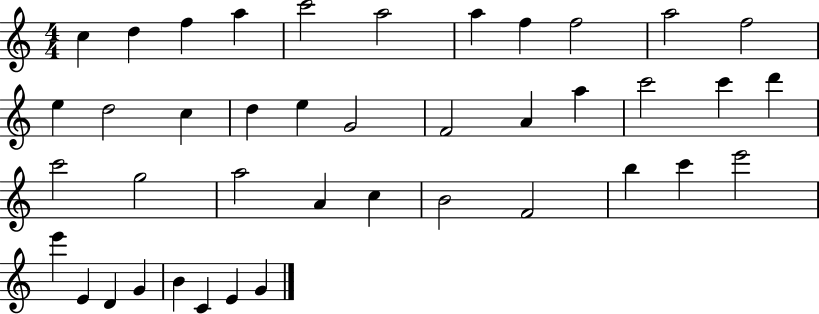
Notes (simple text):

C5/q D5/q F5/q A5/q C6/h A5/h A5/q F5/q F5/h A5/h F5/h E5/q D5/h C5/q D5/q E5/q G4/h F4/h A4/q A5/q C6/h C6/q D6/q C6/h G5/h A5/h A4/q C5/q B4/h F4/h B5/q C6/q E6/h E6/q E4/q D4/q G4/q B4/q C4/q E4/q G4/q